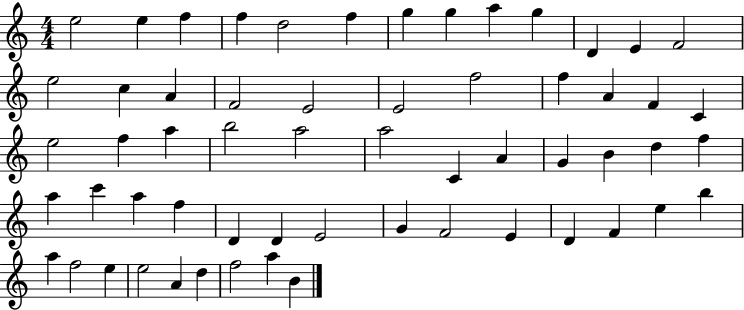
X:1
T:
M:4/4
L:1/8
K:C
e4 e2 f2 | f2 d4 f2 | g2 g2 a2 g2 | D2 E2 F4 |
e4 c2 A2 | F4 E4 | E4 f4 | f2 A2 F2 C2 |
e4 f2 a2 | b4 a4 | a4 C2 A2 | G2 B2 d2 f2 |
a2 c'2 a2 f2 | D2 D2 E4 | G2 F4 E2 | D2 F2 e2 b2 |
a2 f4 e2 | e4 A2 d2 | f4 a2 B2 |]